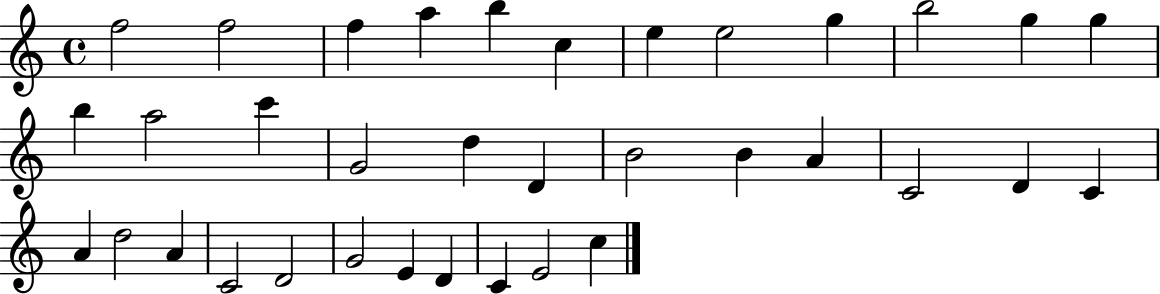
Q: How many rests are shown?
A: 0